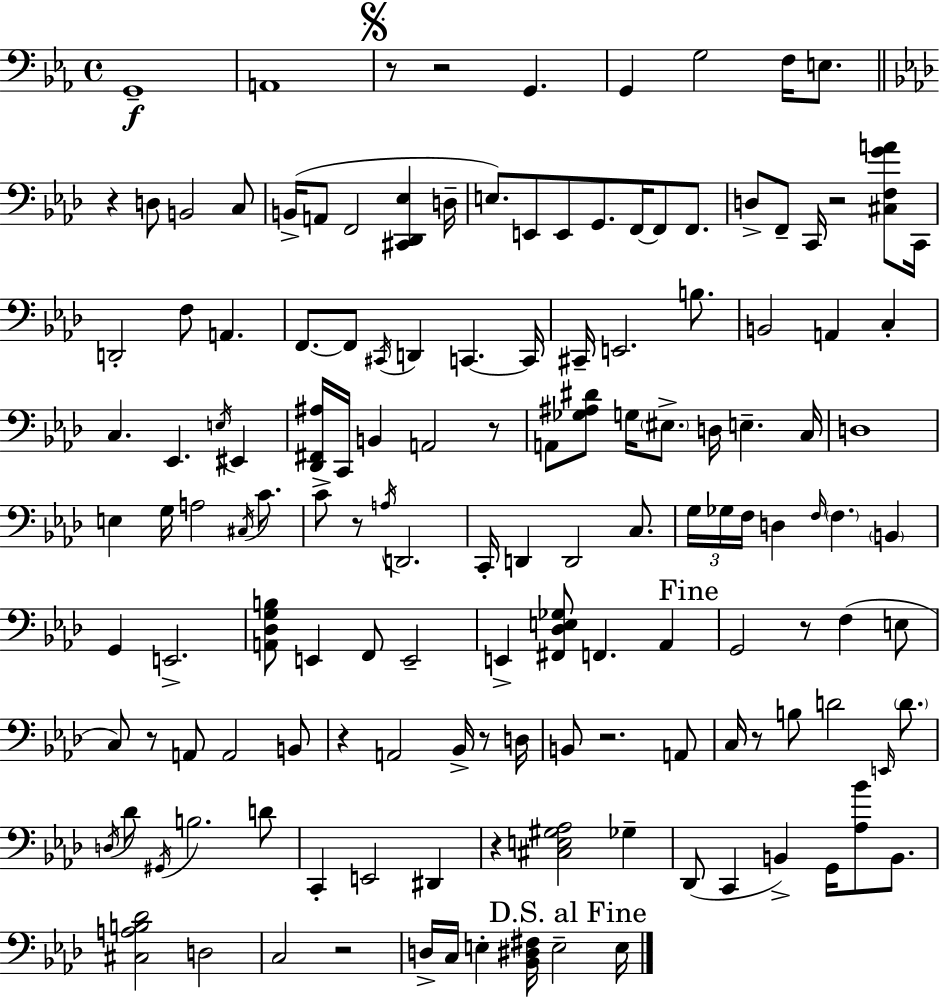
{
  \clef bass
  \time 4/4
  \defaultTimeSignature
  \key ees \major
  g,1--\f | a,1 | \mark \markup { \musicglyph "scripts.segno" } r8 r2 g,4. | g,4 g2 f16 e8. | \break \bar "||" \break \key aes \major r4 d8 b,2 c8 | b,16->( a,8 f,2 <cis, des, ees>4 d16-- | e8.) e,8 e,8 g,8. f,16~ f,8 f,8. | d8-> f,8-- c,16 r2 <cis f g' a'>8 c,16 | \break d,2-. f8 a,4. | f,8.~ f,8 \acciaccatura { cis,16 } d,4 c,4.~ c,16 | cis,16-- e,2. b8. | b,2 a,4 c4-. | \break c4. ees,4. \acciaccatura { e16 } eis,4 | <des, fis, ais>16 c,16 b,4 a,2 r8 | a,8 <ges ais dis'>8 g16 \parenthesize eis8.-> d16 e4.-- c16 | d1 | \break e4 g16 a2 \acciaccatura { cis16 } c'8. | c'8-> r8 \acciaccatura { a16 } d,2. | c,16-. d,4 d,2 c8. | \tuplet 3/2 { g16 ges16 f16 } d4 \grace { f16 } \parenthesize f4. \parenthesize b,4 | \break g,4 e,2.-> | <a, des g b>8 e,4 f,8 e,2-- | e,4-> <fis, des e ges>8 f,4. aes,4 | \once \override Score.RehearsalMark.break-visibility = #begin-of-line-invisible \once \override Score.RehearsalMark.self-alignment-X = #RIGHT \mark "Fine" g,2 r8 f4( e8 | \break c8) r8 a,8 a,2 b,8 | r4 a,2 bes,16-> r8 d16 | b,8 r2. a,8 | c16 r8 b8 d'2 \grace { e,16 } \parenthesize d'8. | \break \acciaccatura { d16 } des'8 \acciaccatura { gis,16 } b2. d'8 | c,4-. e,2 dis,4 | r4 <cis e gis aes>2 ges4-- | des,8( c,4 b,4->) g,16 <aes bes'>8 b,8. | \break <cis a b des'>2 d2 | c2 r2 | d16-> c16 e4-. <bes, dis fis>16 e2-- e16 | \once \override Score.RehearsalMark.break-visibility = #begin-of-line-invisible \once \override Score.RehearsalMark.self-alignment-X = #RIGHT \mark "D.S. al Fine" \bar "|."
}